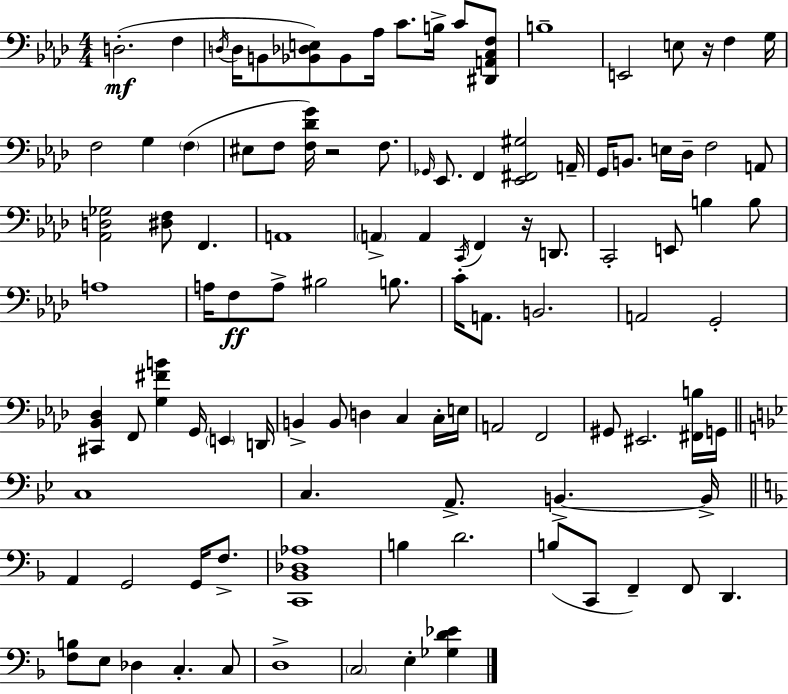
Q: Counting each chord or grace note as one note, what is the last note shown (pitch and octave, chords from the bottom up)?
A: [Gb3,D4,Eb4]